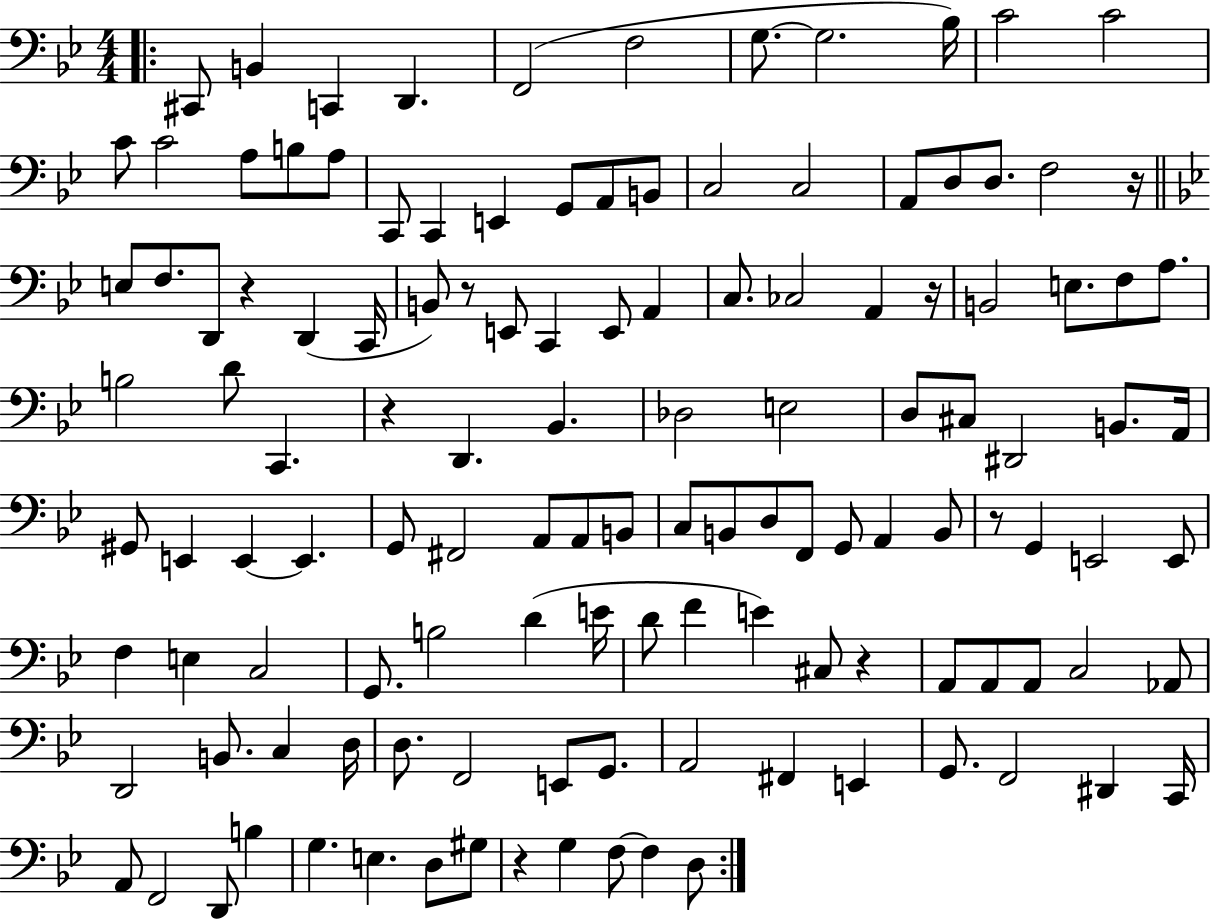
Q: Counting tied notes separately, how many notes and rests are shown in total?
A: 127